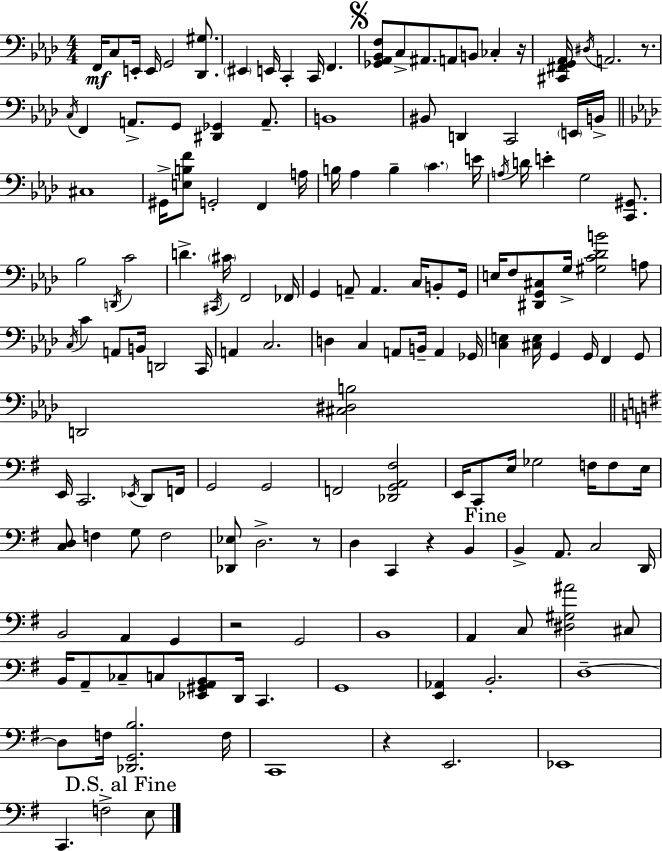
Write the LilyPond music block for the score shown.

{
  \clef bass
  \numericTimeSignature
  \time 4/4
  \key f \minor
  f,16\mf c8 e,16-. e,16 g,2 <des, gis>8. | \parenthesize eis,4 e,16 c,4-. c,16 f,4. | \mark \markup { \musicglyph "scripts.segno" } <ges, aes, bes, f>8 c8-> ais,8. a,8 b,8 ces4-. r16 | <cis, fis, g, aes,>16 \acciaccatura { dis16 } a,2. r8. | \break \acciaccatura { c16 } f,4 a,8.-> g,8 <dis, ges,>4 a,8.-- | b,1 | bis,8 d,4 c,2 \parenthesize e,16 b,16-> | \bar "||" \break \key aes \major cis1 | gis,16-> <e b f'>8 g,2-. f,4 a16 | b16 aes4 b4-- \parenthesize c'4. e'16 | \acciaccatura { a16 } d'16 e'4-. g2 <c, gis,>8. | \break bes2 \acciaccatura { d,16 } c'2 | d'4.-> \acciaccatura { cis,16 } \parenthesize cis'16 f,2 fes,16 | g,4 a,8-- a,4. c16 b,8-. g,16 | e16 f8 <dis, g, cis>8 g16-> <gis c' des' b'>2 a8 | \break \acciaccatura { c16 } c'4 a,8 b,16 d,2 c,16 | a,4 c2. | d4 c4 a,8 b,16-- a,4 ges,16 | <c e>4 <cis e>16 g,4 g,16 f,4 g,8 | \break d,2 <cis dis b>2 | \bar "||" \break \key e \minor e,16 c,2. \acciaccatura { ees,16 } d,8 f,16 | g,2 g,2 | f,2 <des, g, a, fis>2 | e,16 c,8 e16 ges2 f16 f8 e16 | \break <c d>8 f4 g8 f2 | <des, ees>8 d2.-> r8 | d4 c,4 r4 b,4 | \once \override Score.RehearsalMark.break-visibility = #begin-of-line-invisible \once \override Score.RehearsalMark.self-alignment-X = #RIGHT \mark "Fine" b,4-> a,8. c2 d,16 | \break b,2 a,4 g,4 | r2 g,2 | b,1 | a,4 c8 <dis gis ais'>2 cis8 | \break b,16 a,8-- ces8-- c8 <ees, gis, a, b,>8 d,16 c,4. | g,1 | <e, aes,>4 b,2.-. | d1--~ | \break d8 f16 <des, g, b>2. f16 | c,1 | r4 e,2. | ees,1 | \break c,4. f2-> e8 | \once \override Score.RehearsalMark.break-visibility = #begin-of-line-invisible \once \override Score.RehearsalMark.self-alignment-X = #RIGHT \mark "D.S. al Fine" \bar "|."
}